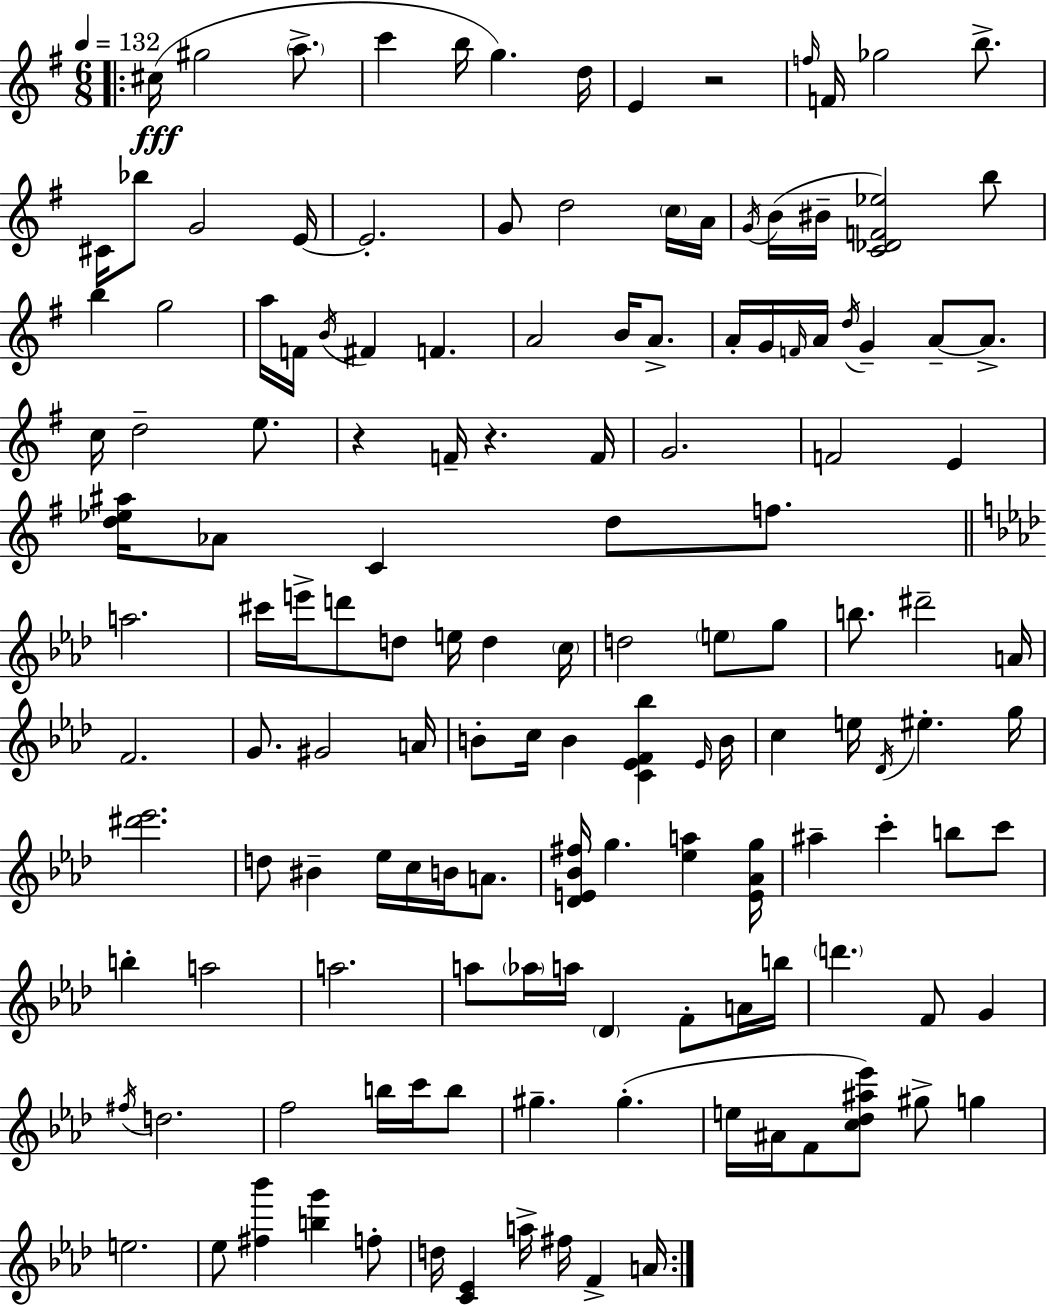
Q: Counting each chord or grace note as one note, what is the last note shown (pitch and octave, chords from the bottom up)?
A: A4